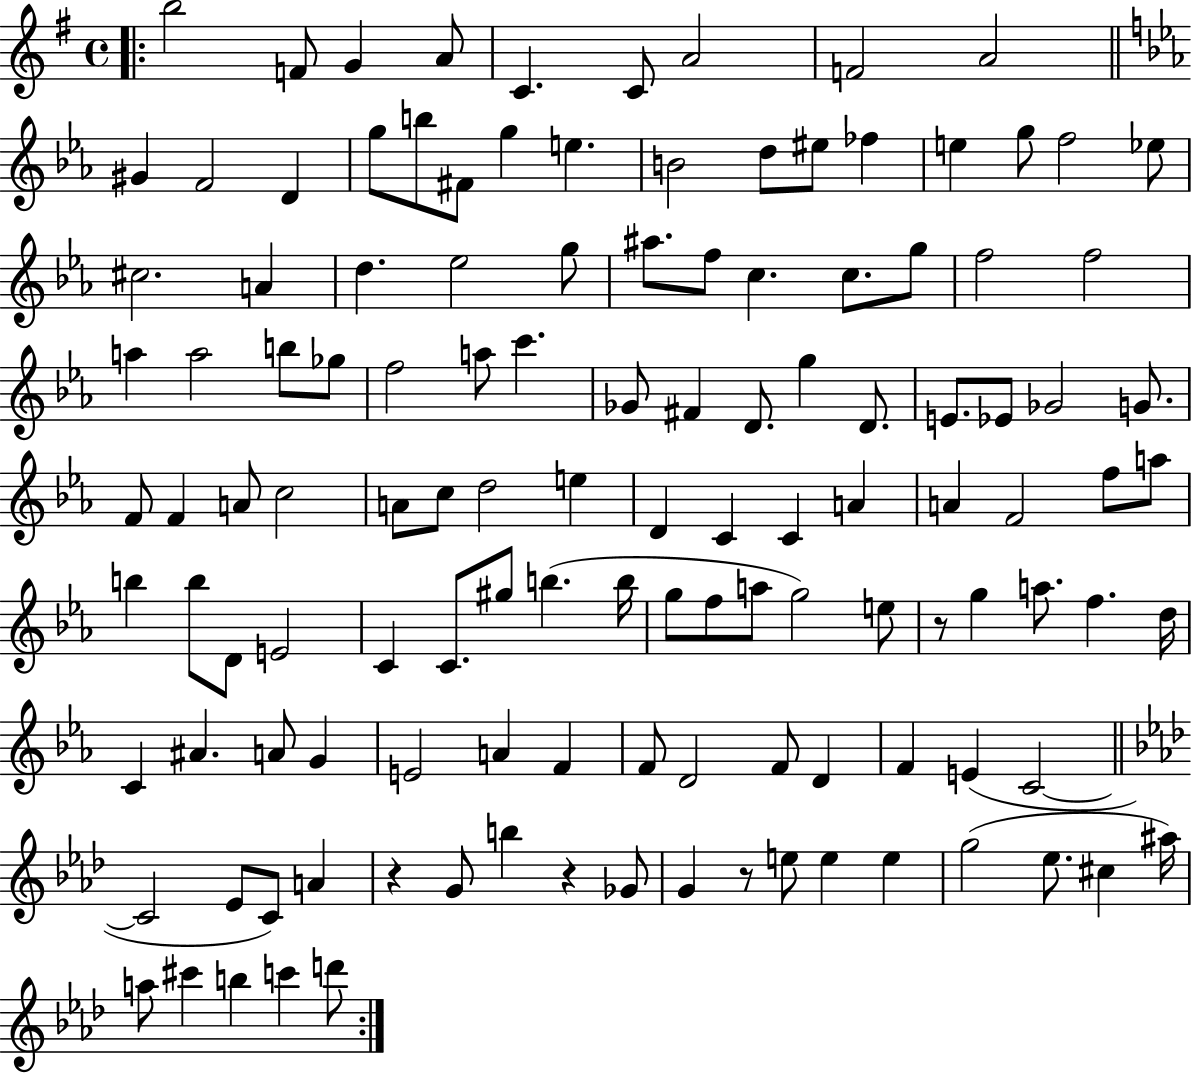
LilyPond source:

{
  \clef treble
  \time 4/4
  \defaultTimeSignature
  \key g \major
  \repeat volta 2 { \bar ".|:" b''2 f'8 g'4 a'8 | c'4. c'8 a'2 | f'2 a'2 | \bar "||" \break \key c \minor gis'4 f'2 d'4 | g''8 b''8 fis'8 g''4 e''4. | b'2 d''8 eis''8 fes''4 | e''4 g''8 f''2 ees''8 | \break cis''2. a'4 | d''4. ees''2 g''8 | ais''8. f''8 c''4. c''8. g''8 | f''2 f''2 | \break a''4 a''2 b''8 ges''8 | f''2 a''8 c'''4. | ges'8 fis'4 d'8. g''4 d'8. | e'8. ees'8 ges'2 g'8. | \break f'8 f'4 a'8 c''2 | a'8 c''8 d''2 e''4 | d'4 c'4 c'4 a'4 | a'4 f'2 f''8 a''8 | \break b''4 b''8 d'8 e'2 | c'4 c'8. gis''8 b''4.( b''16 | g''8 f''8 a''8 g''2) e''8 | r8 g''4 a''8. f''4. d''16 | \break c'4 ais'4. a'8 g'4 | e'2 a'4 f'4 | f'8 d'2 f'8 d'4 | f'4 e'4( c'2~ | \break \bar "||" \break \key aes \major c'2 ees'8 c'8) a'4 | r4 g'8 b''4 r4 ges'8 | g'4 r8 e''8 e''4 e''4 | g''2( ees''8. cis''4 ais''16) | \break a''8 cis'''4 b''4 c'''4 d'''8 | }
}